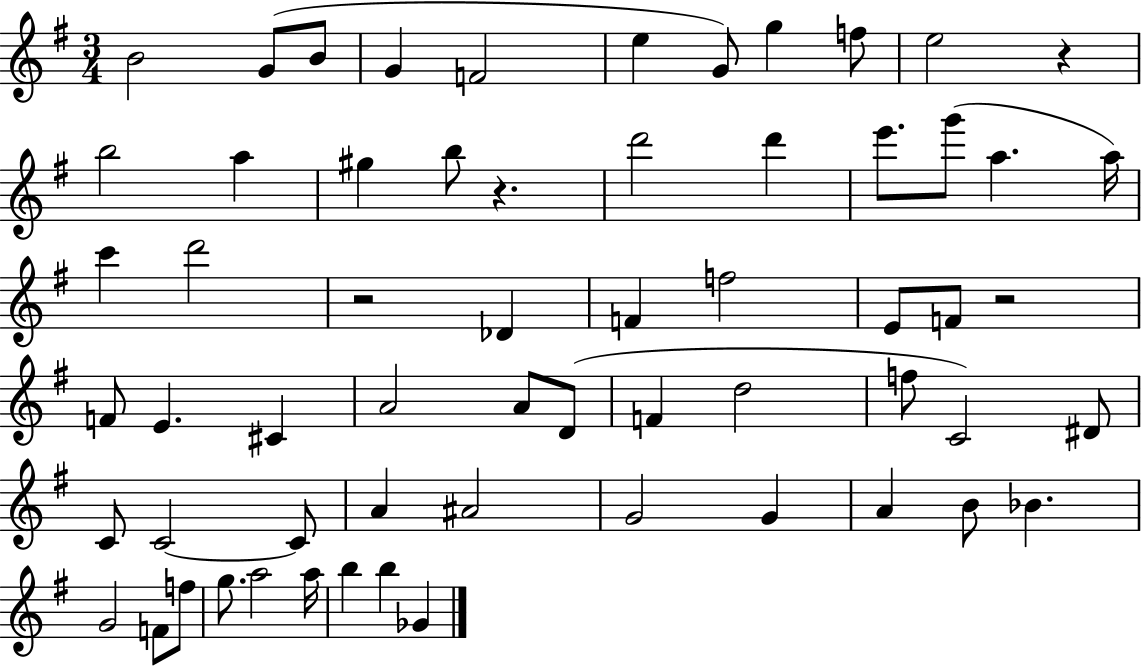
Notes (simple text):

B4/h G4/e B4/e G4/q F4/h E5/q G4/e G5/q F5/e E5/h R/q B5/h A5/q G#5/q B5/e R/q. D6/h D6/q E6/e. G6/e A5/q. A5/s C6/q D6/h R/h Db4/q F4/q F5/h E4/e F4/e R/h F4/e E4/q. C#4/q A4/h A4/e D4/e F4/q D5/h F5/e C4/h D#4/e C4/e C4/h C4/e A4/q A#4/h G4/h G4/q A4/q B4/e Bb4/q. G4/h F4/e F5/e G5/e. A5/h A5/s B5/q B5/q Gb4/q